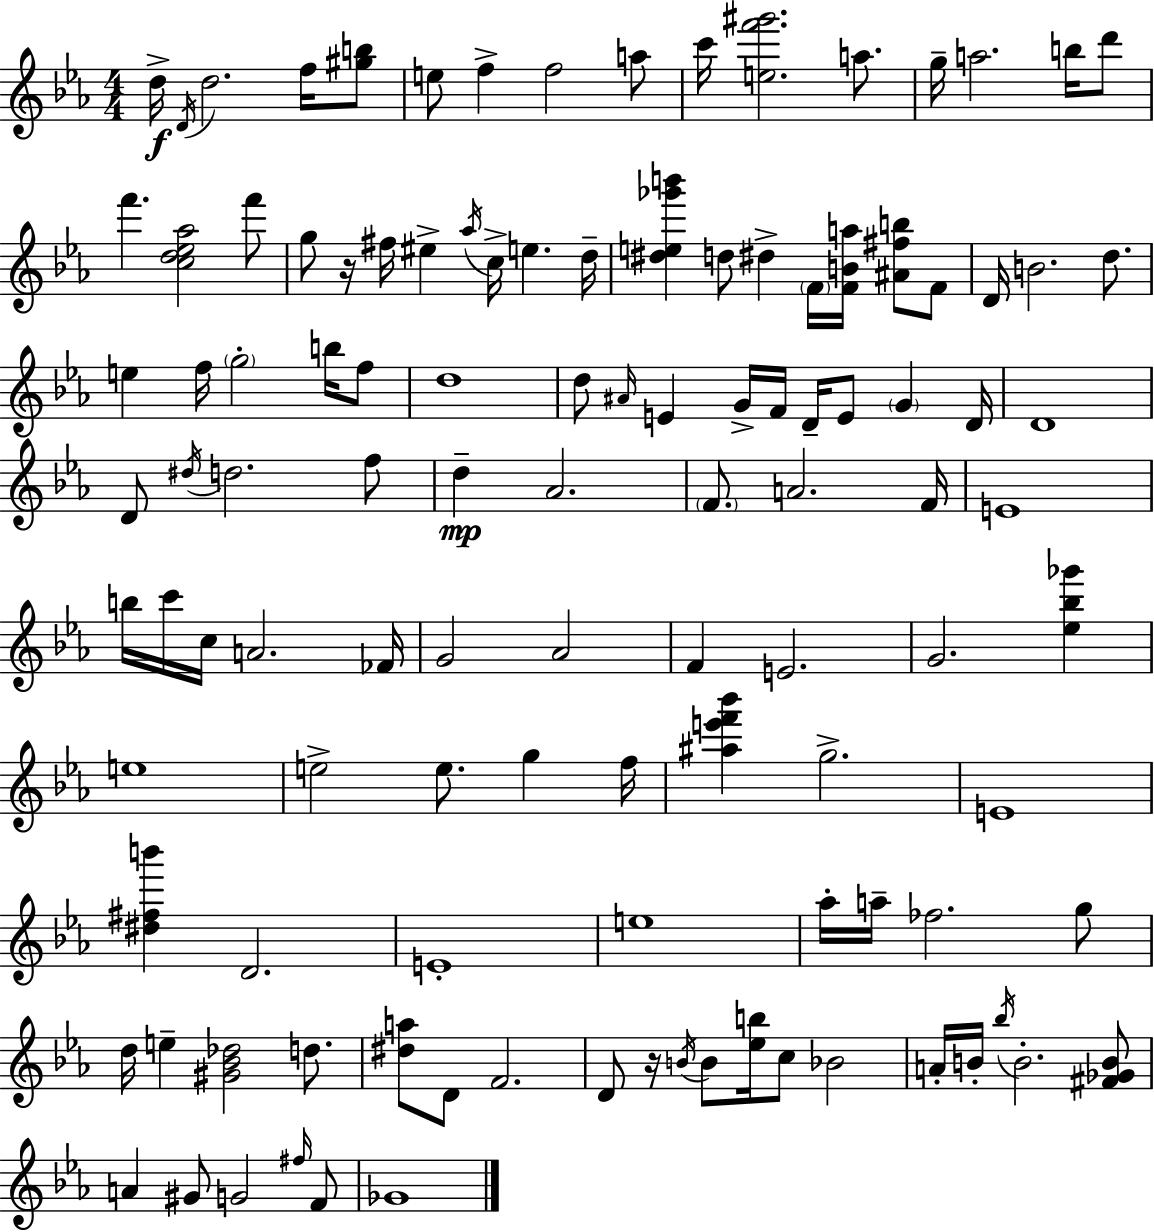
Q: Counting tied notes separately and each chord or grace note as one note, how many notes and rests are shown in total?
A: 115